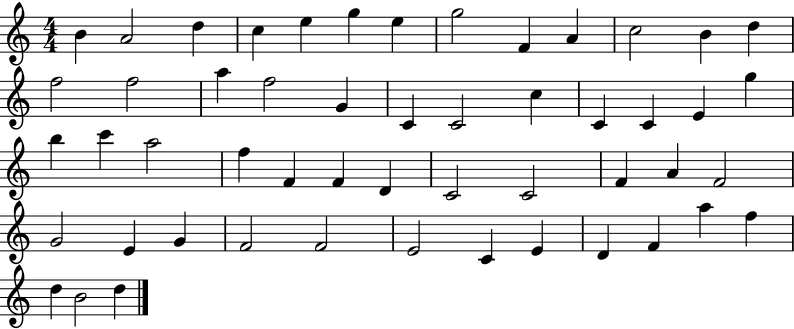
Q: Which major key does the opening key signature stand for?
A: C major